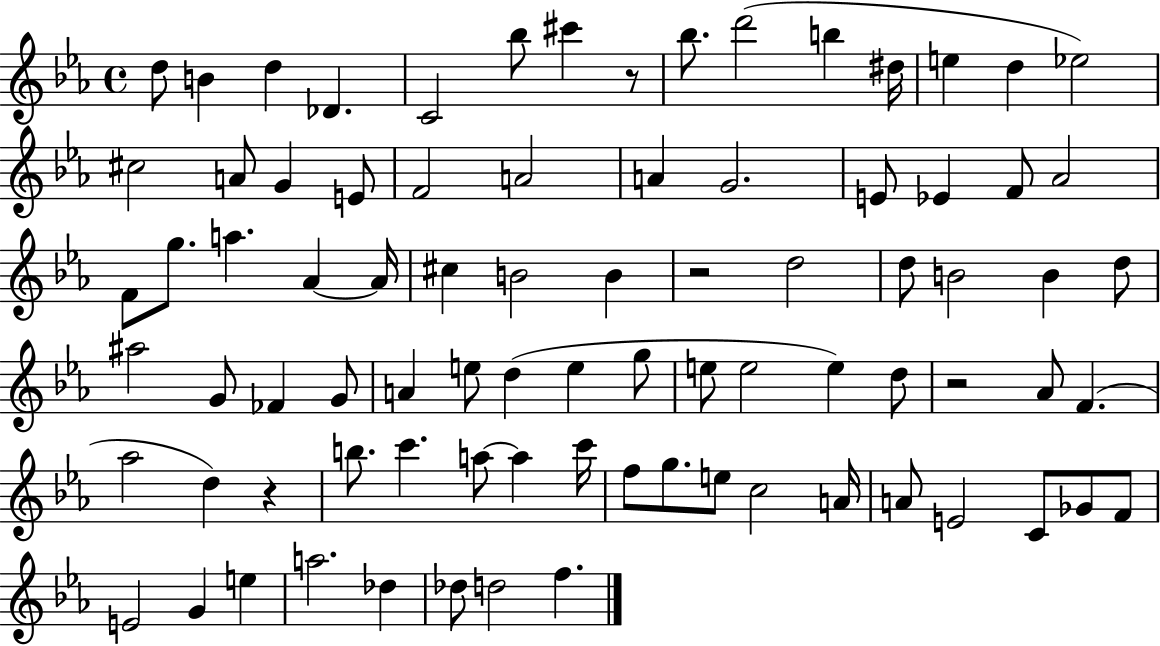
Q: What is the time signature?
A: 4/4